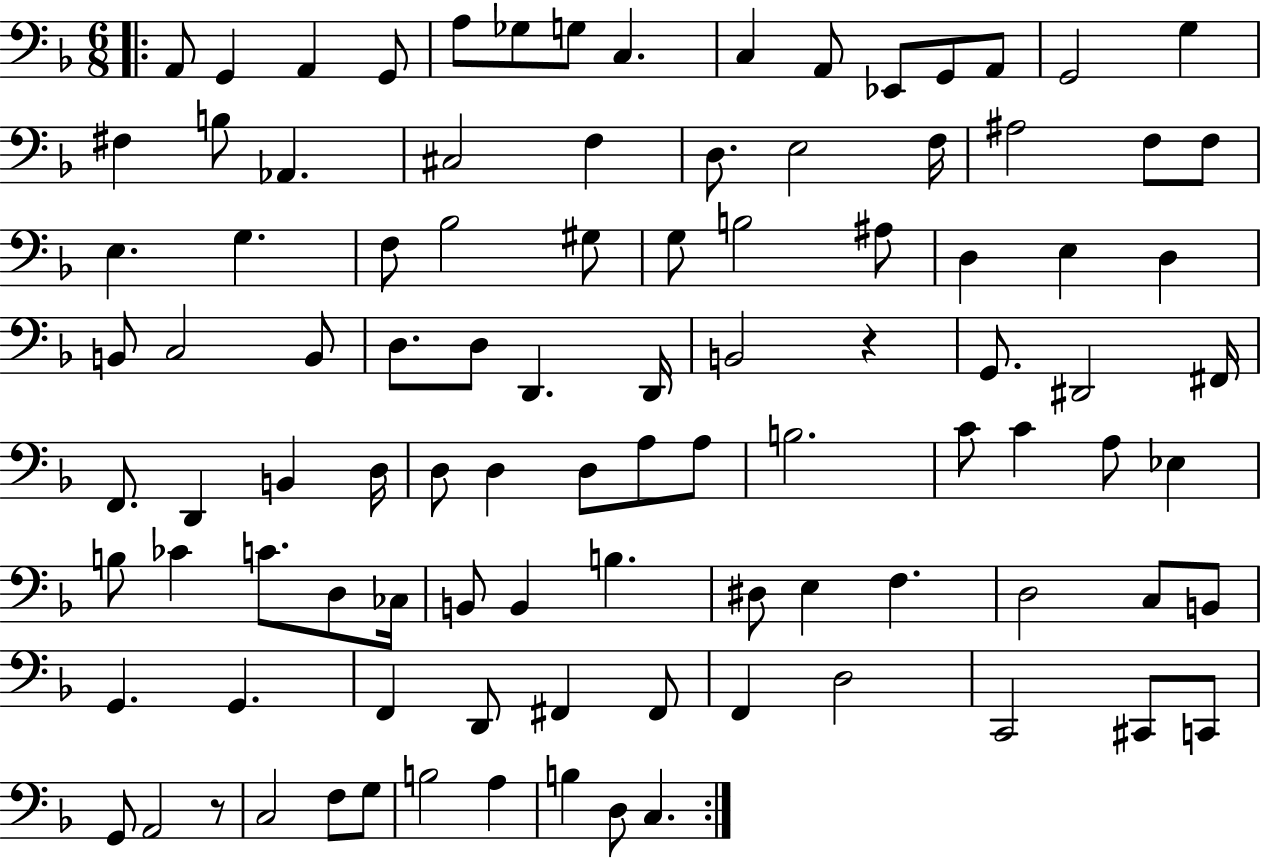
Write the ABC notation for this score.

X:1
T:
M:6/8
L:1/8
K:F clef=bass
|: A,, G,,2 A,,2 G,, | A, _G, =G, C,3 | C,2 A,, _E,, G,, A,, | G,,4 G,2 |
^F,2 =B, _A,,3 | ^C,4 F,2 | D,3/2 E,4 F,/2 | ^A,4 F, F, |
E,3 G,3 | F, B,4 ^G, | G, =B,4 ^A, | D,2 E,2 D,2 |
=B,, C,4 =B,, | D,3/2 D, D,,3 D,,/2 | =B,,4 z2 | G,,3/2 ^D,,4 ^F,,/2 |
F,,3/2 D,,2 =B,,2 D,/2 | D, D,2 D, A, A, | =B,6 | C C2 A, _E,2 |
=B, _C2 =C3/2 D, _C,/2 | =B,, =B,,2 =B,3 | ^D, E,2 F,3 | D,4 C, =B,, |
G,,3 G,,3 | F,,2 D,, ^F,,2 ^F,, | F,,2 D,4 | C,,4 ^C,, =C,, |
G,, A,,4 z | C,4 F, G, | =B,4 A,2 | =B,2 D, C,3 :|